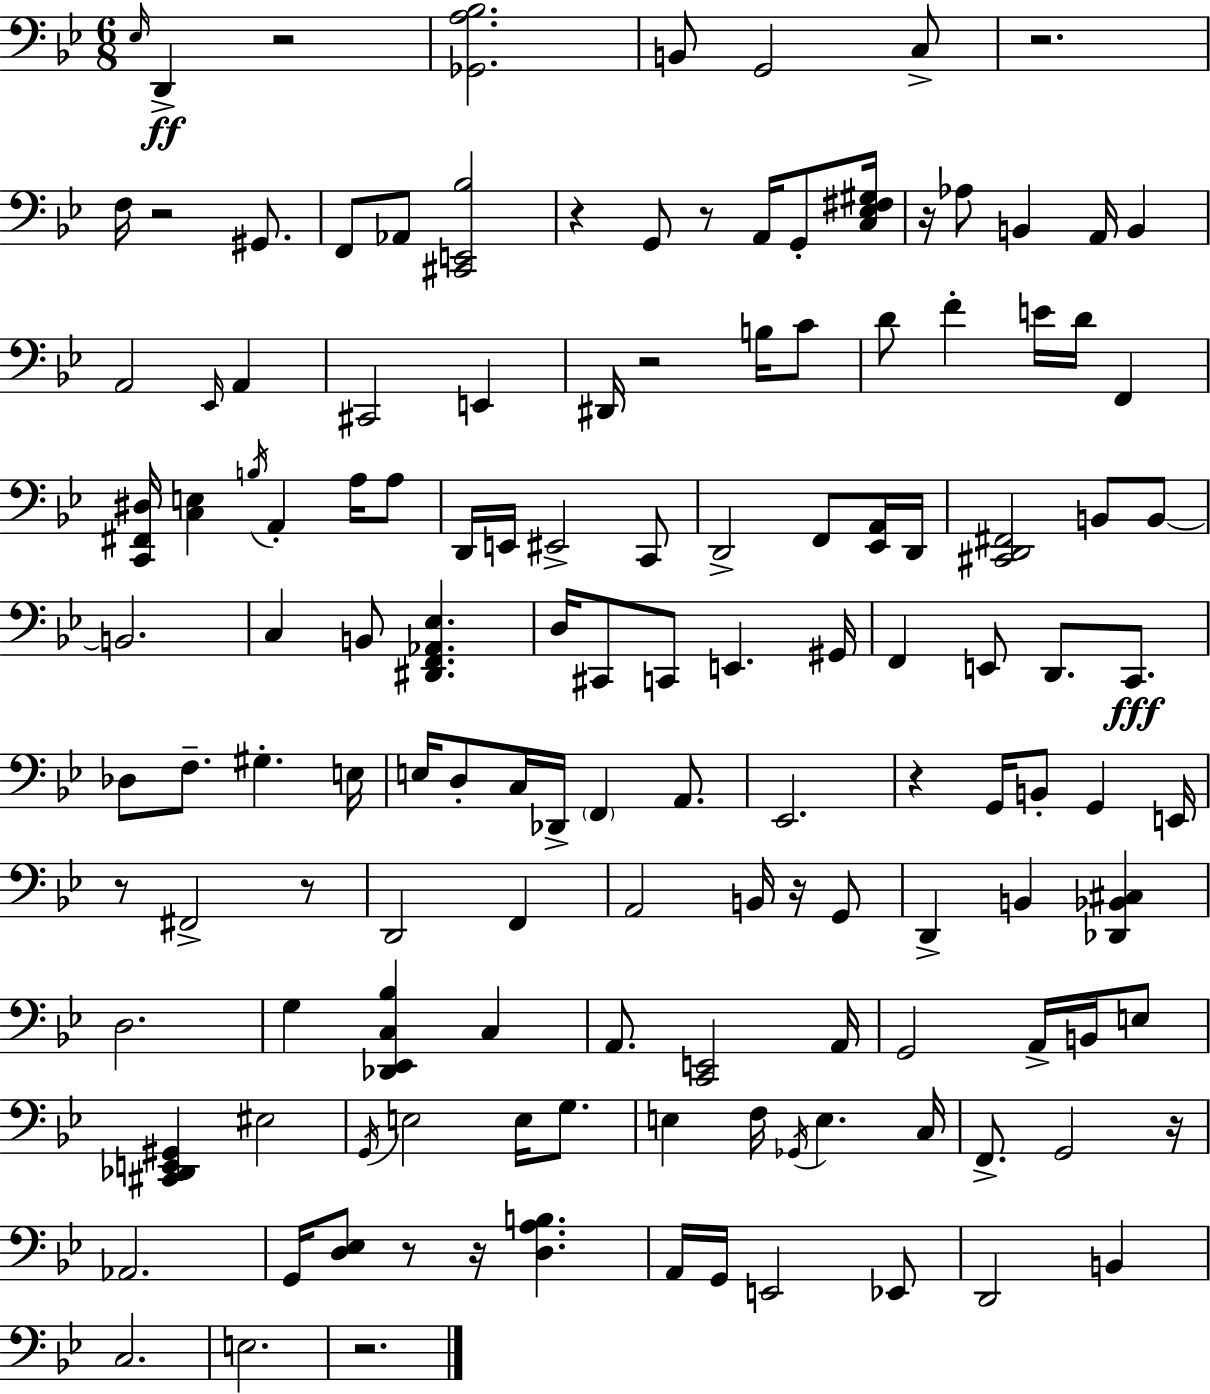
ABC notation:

X:1
T:
M:6/8
L:1/8
K:Gm clef=bass
{E,/2} !ff!!accent!D,,2 z4 | [_G,,A,B,]6 | =B,, G,,4 !accent!C, | z6 |
F,/2 z4 ^G,,3/2 | F,, _A,, [^C,,=E,,B,]4 | z2 G,, z A,,/2 .G,, [C,E,^F,^G,]/2 | z/2 _A, =B,,2 =A,,/2 =B,,2 |
A,,4 {E,,/2} A,,2 | ^C,,4 =E,,2 | ^D,,/2 z4 =B,/2 C | D .F2 =E/2 D/2 F,,2 |
[C,,^F,,^D,]/2 [C,=E,]2 {/=B,/2} .A,,2 A,/2 A, | D,,/2 =E,,/2 !accent!^E,,4 C,, | !accent!D,,4 F,, [E,,A,,]/2 D,,/2 | [^C,,D,,^F,,]4 =B,, =B,,- |
=B,,6 | C,2 =B,, [^D,,F,,_A,,E,]3 | D,/2 ^C,, =C,, =E,,3 ^G,,/2 | F,,2 =E,, D,,3/2 !fff!C,,3/2 |
_D, !tenuto!F,3/2 .^G,3 =E,/2 | =E,/2 .D, C,/2 !accent!_D,,/2 F,,2 A,,3/2 | E,,6 | z2 G,,/2 .=B,, G,,2 =E,,/2 |
z !accent!^F,,4 z | D,,4 F,,2 | A,,4 =B,,/2 z/2 G,, | !accent!D,,2 =B,,2 [_D,,_B,,^C,]2 |
D,6 | G,2 [_D,,E,,C,B,]2 C,2 | A,,3/2 [C,,=E,,]4 A,,/2 | G,,4 !accent!A,,/2 =B,,/2 =E, |
[^C,,_D,,=E,,^G,,]2 ^E,4 | {/G,,/2} =E,4 =E,/2 G,3/2 | =E,2 F,/2 {/_G,,/2} =E,3 C,/2 | !accent!F,,3/2 G,,4 z/2 |
_A,,6 | G,,/2 [D,E,] z z/2 [D,A,=B,]3 | A,,/2 G,,/2 =E,,4 _E,, | D,,4 =B,,2 |
C,6 | =E,6 | z6 |]